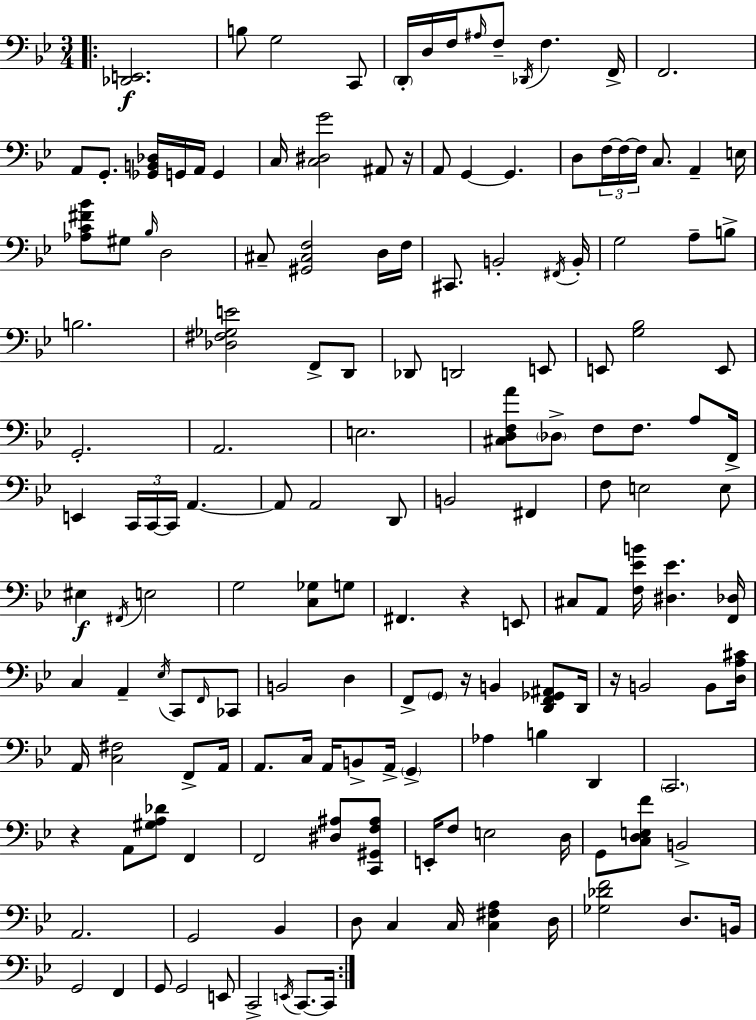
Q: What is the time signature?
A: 3/4